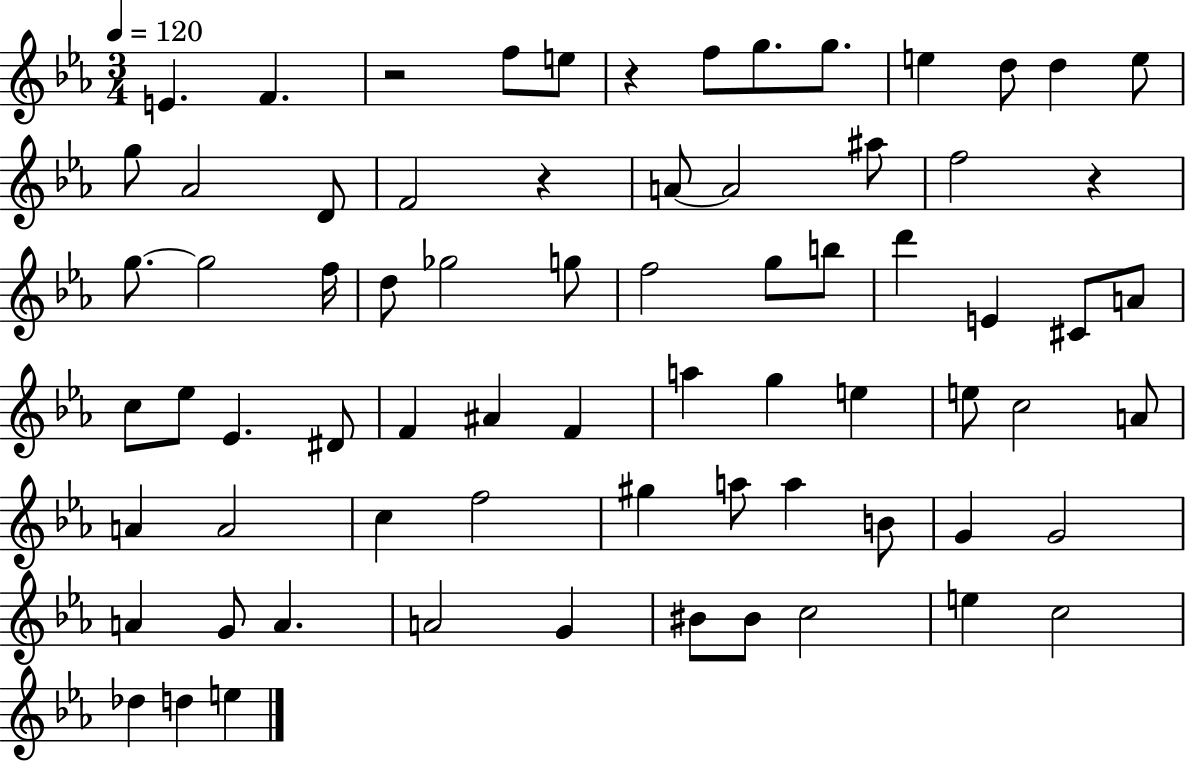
X:1
T:
M:3/4
L:1/8
Q:1/4=120
K:Eb
=E3 F3 | z4 f =e | z2 f g3/2 g3/2 | =e2 d d2 =e |
g A4 D | F4 z2 | =A- =A4 ^a | f4 z2 |
g3/2- g4 f/2 | d _g4 =g | f4 g =b | d'2 =E2 ^C =A |
c e E3 ^D | F2 ^A2 F2 | =a2 g2 =e2 | =e c4 =A |
=A2 =A4 | c2 f4 | ^g2 =a =a2 =B | G2 G4 |
=A2 G =A3 | =A4 G2 | ^B ^B c4 | =e2 c4 |
_d2 =d2 =e2 |]